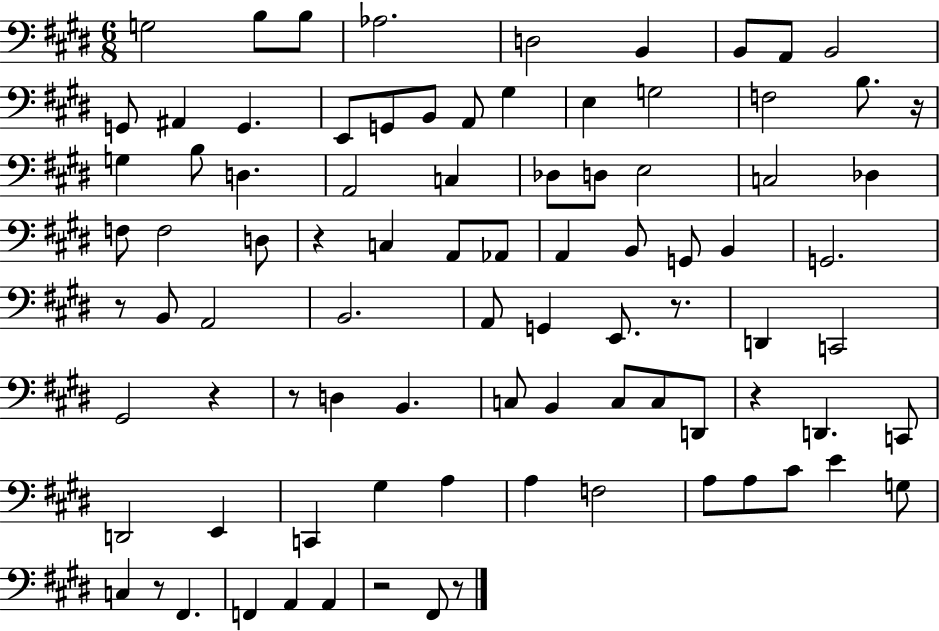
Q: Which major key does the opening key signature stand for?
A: E major